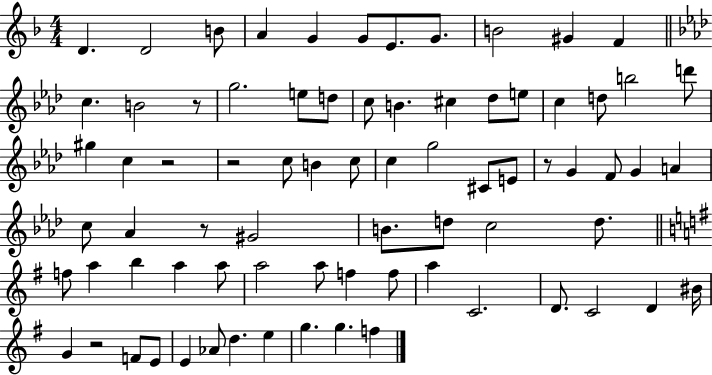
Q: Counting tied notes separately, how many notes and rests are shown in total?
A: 76